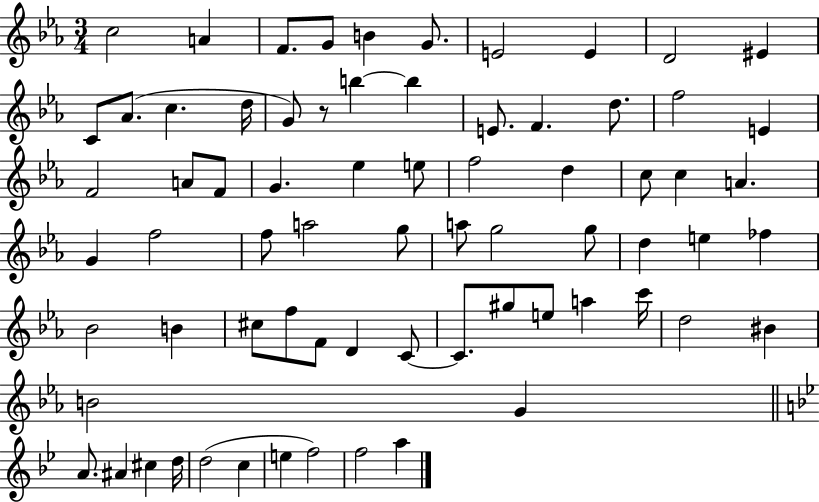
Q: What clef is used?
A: treble